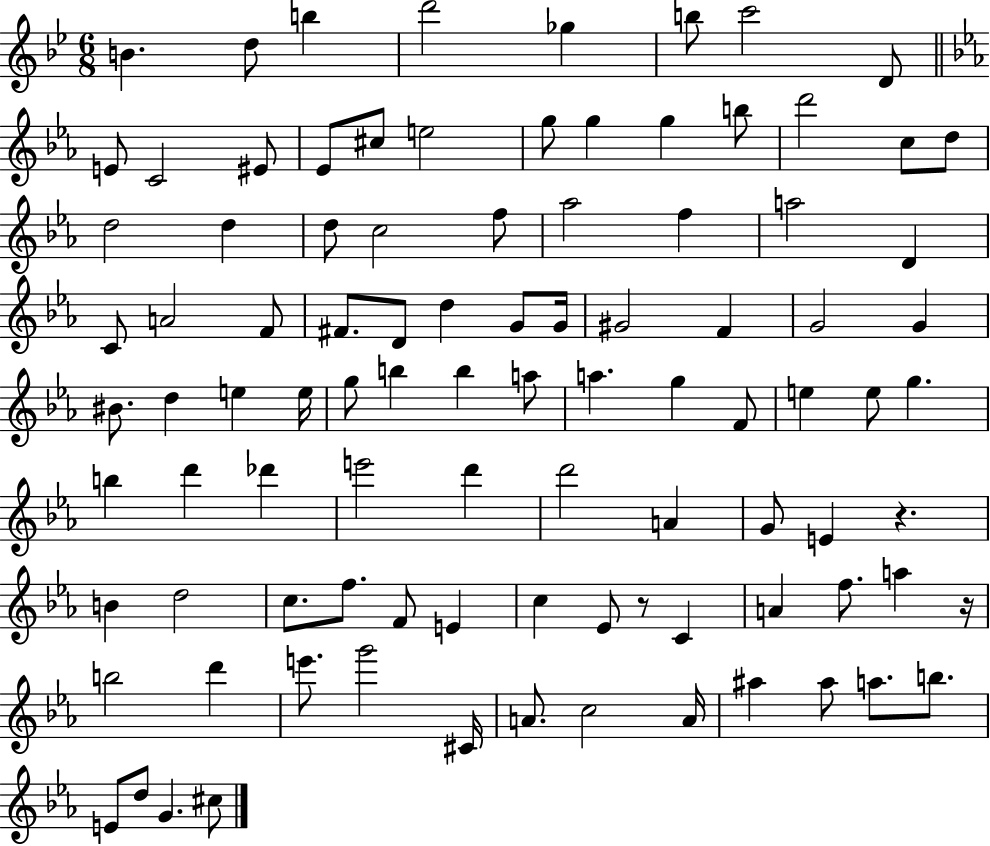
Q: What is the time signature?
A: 6/8